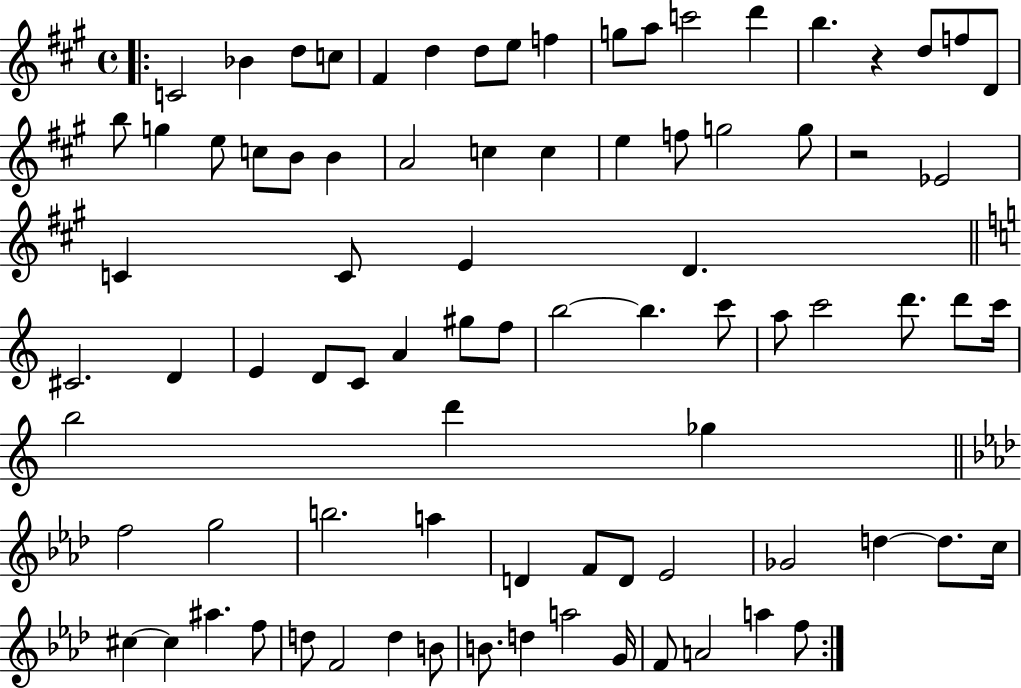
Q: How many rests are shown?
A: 2